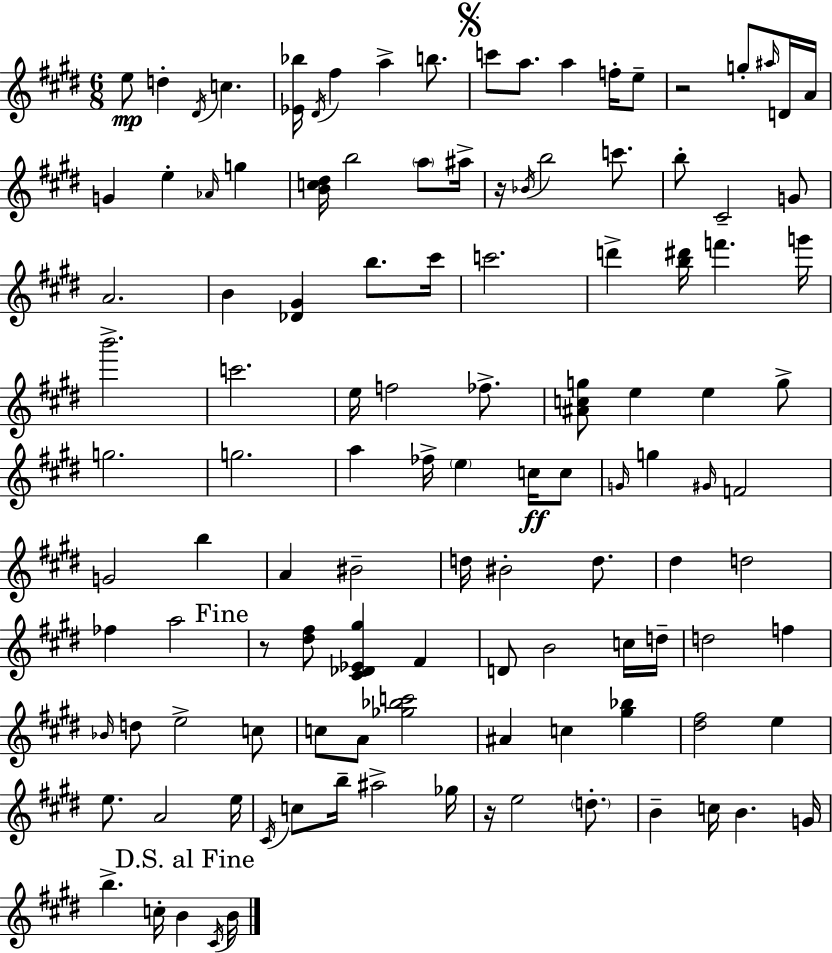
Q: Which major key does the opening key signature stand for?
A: E major